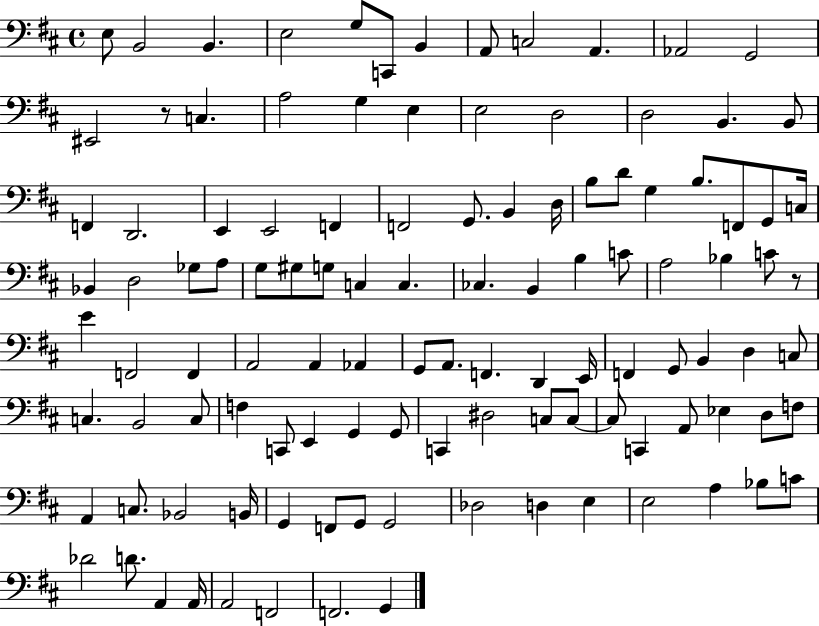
X:1
T:
M:C
L:1/8
K:D clef=bass
E, B,,4 B,,3 | E,4 G, =C,, B,,2 | A,, =C,4 A,,3 | _A,,4 G,,4 |
^E,,4 z =C,3 | A,4 G,2 E,2 | E,4 D,4 | D,4 B,,3 B,, |
=F,,2 D,,6 | E,,2 E,,4 =F,,2 | =F,,4 G,,3/2 B,,2 D,/2 | B, D G,2 B,3/2 =F,, G,, =C,/2 |
_B,,2 D,4 _G, A, | G, ^G, =G, =C,2 =C,3 | _C,3 B,,2 B,2 =C | A,4 _B,2 =C z |
E2 =F,,4 =F,,2 | A,,4 A,,2 _A,,2 | G,, A,,3/2 =F,,3 D,,2 E,,/2 | =F,,2 G,, B,,2 D,2 =C, |
=C,3 B,,4 =C, | =F,2 =C,, E,,2 G,,2 G,, | =C,,2 ^D,4 =C, =C,- | =C, =C,,2 A,, _E,2 D, =F, |
A,,2 =C,3/2 _B,,4 =B,,/2 | G,,2 =F,, G,, G,,4 | _D,4 =D,2 E,2 | E,4 A,2 _B, =C |
_D4 =D3/2 A,,2 A,,/2 | A,,4 =F,,4 | =F,,6 G,,2 |]